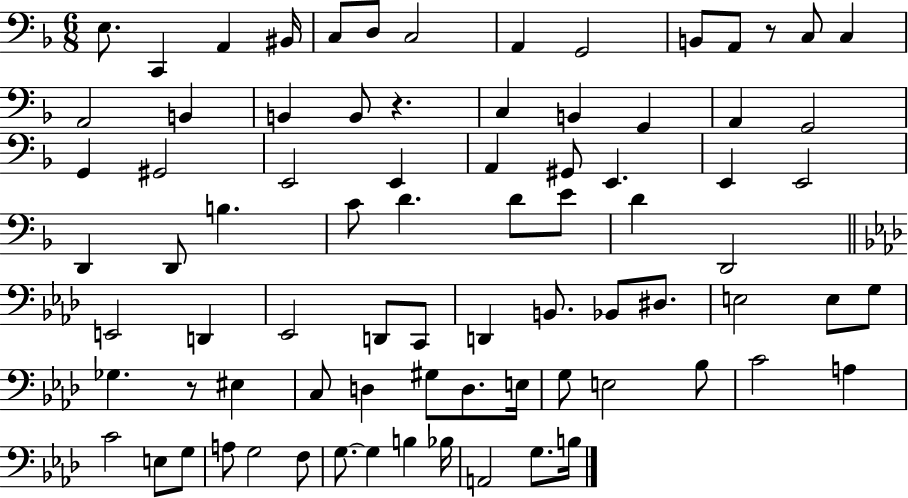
{
  \clef bass
  \numericTimeSignature
  \time 6/8
  \key f \major
  e8. c,4 a,4 bis,16 | c8 d8 c2 | a,4 g,2 | b,8 a,8 r8 c8 c4 | \break a,2 b,4 | b,4 b,8 r4. | c4 b,4 g,4 | a,4 g,2 | \break g,4 gis,2 | e,2 e,4 | a,4 gis,8 e,4. | e,4 e,2 | \break d,4 d,8 b4. | c'8 d'4. d'8 e'8 | d'4 d,2 | \bar "||" \break \key aes \major e,2 d,4 | ees,2 d,8 c,8 | d,4 b,8. bes,8 dis8. | e2 e8 g8 | \break ges4. r8 eis4 | c8 d4 gis8 d8. e16 | g8 e2 bes8 | c'2 a4 | \break c'2 e8 g8 | a8 g2 f8 | g8.~ g4 b4 bes16 | a,2 g8. b16 | \break \bar "|."
}